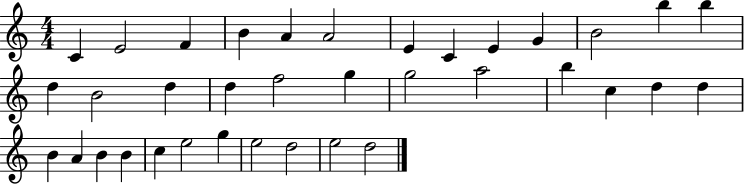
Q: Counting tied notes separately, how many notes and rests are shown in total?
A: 36